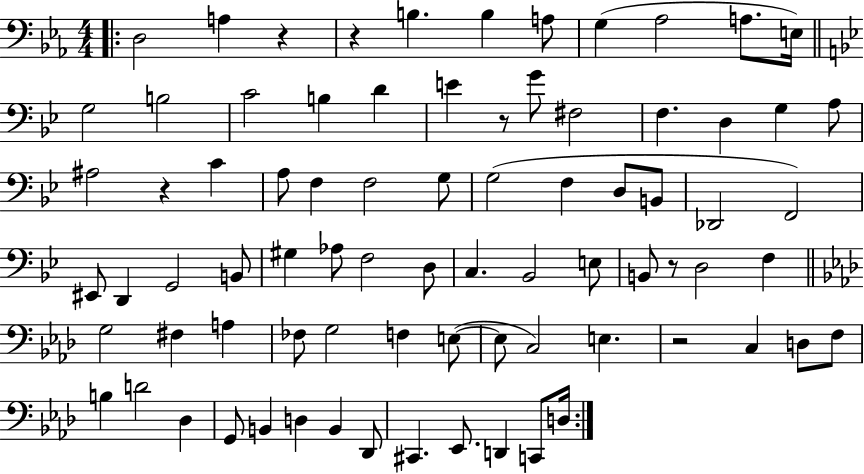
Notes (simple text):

D3/h A3/q R/q R/q B3/q. B3/q A3/e G3/q Ab3/h A3/e. E3/s G3/h B3/h C4/h B3/q D4/q E4/q R/e G4/e F#3/h F3/q. D3/q G3/q A3/e A#3/h R/q C4/q A3/e F3/q F3/h G3/e G3/h F3/q D3/e B2/e Db2/h F2/h E#2/e D2/q G2/h B2/e G#3/q Ab3/e F3/h D3/e C3/q. Bb2/h E3/e B2/e R/e D3/h F3/q G3/h F#3/q A3/q Fb3/e G3/h F3/q E3/e E3/e C3/h E3/q. R/h C3/q D3/e F3/e B3/q D4/h Db3/q G2/e B2/q D3/q B2/q Db2/e C#2/q. Eb2/e. D2/q C2/e D3/s